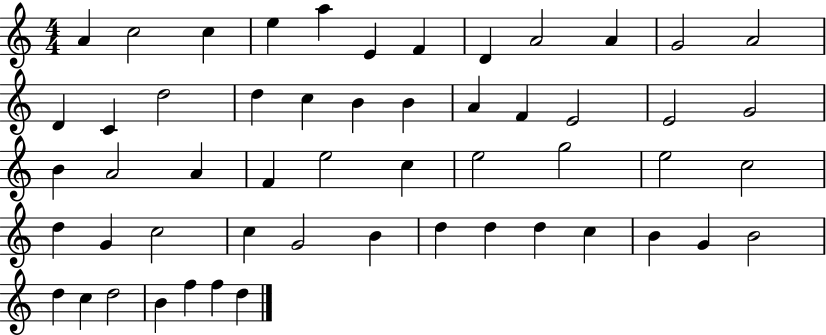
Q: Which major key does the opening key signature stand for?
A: C major